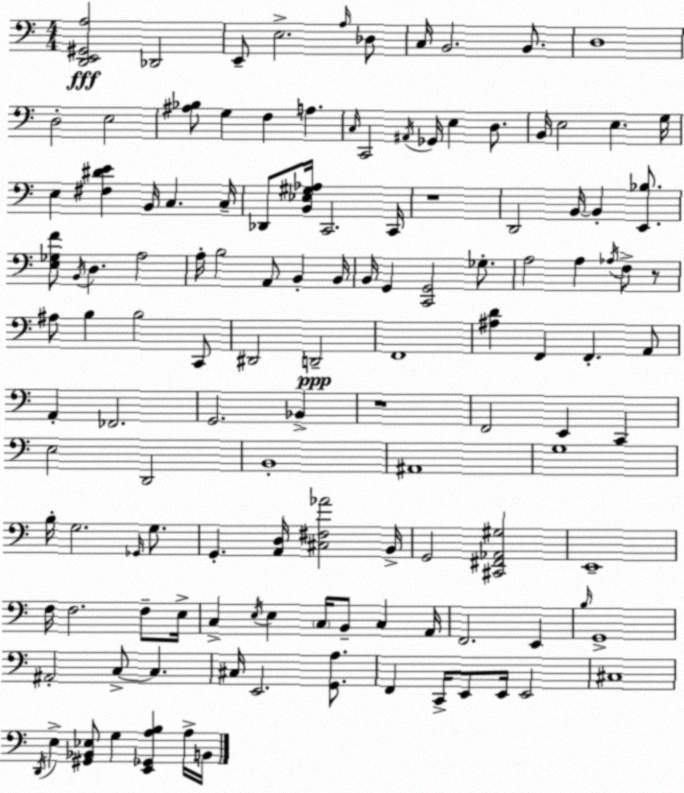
X:1
T:
M:4/4
L:1/8
K:Am clef=bass
!fff![D,,E,,^G,,A,]4 _D,,4 | !tenuto!E,, !accent!E,6 {A,/2} _D, | C,/2 B,,6 B,,3/2 | D,8 |
.D,4 E,4 | [^A,_B,] G,2 F,2 =A,3 | {C,/2} C,,4 {/^A,,/2} _G,,/2 E,2 D,3/2 | B,,/2 E,4 E,3 G,/2 |
E,2 [^F,^DE]2 B,,/2 C,3 !tenuto!C,/2 | _D,, [B,,_E,^G,_A,]/2 C,,6 C,,/2 | z8 | D,,4 B,,/2- .B,,2 [E,,_B,]3/2 |
[E,_G,F] {/B,,/2} D,3 A,4 | .A,/2 B,4 A,, .B,,2 B,,/2 | B,,/2 G,,2 [C,,G,,]4 ._G,3/2 | A,4 A,2 {/_A,/2} !accent!F, z |
^A, B,2 B,4 C,, | ^D,,4 !ppp!!tenuto!=D,,4 | F,,8 | [^A,D]2 F,,2 .F,,3 =A,, |
.A,,2 _F,,6 | G,,6 !accent!_B,,2 | z8 | F,,4 E,,2 C,,2 |
E,4 D,,4 | .B,,8 | ^A,,8 | G,8 |
.B,/2 G,6 {_G,,/2} =G,3/2 | .G,,3 [A,,D,]/2 [^C,^F,_A]4 !accent!B,,/2 | G,,4 [^C,,^F,,_A,,^G,]4 | !tenuto!E,,8 |
F,/2 F,6 !tenuto!F, !accent!E,/2 | !accent!C,2 {/E,/2} E,2 C,/2 !tenuto!B,, C,2 A,,/2 | F,,6 E,,2 | {B,/2} !accent!G,,8 |
.^A,,4 !accent!C,- C,3 | ^C,/2 E,,6 [G,,A,]3/2 | F,,2 !accent!C,,/2 E,, E,,/2 E,,4 | ^C,8 |
{/D,,/2} !accent!E,2 [^G,,_B,,_E,] =G,2 [=E,,_G,,A,=B,]2 !accent!A,/2 =B,,/2 |]